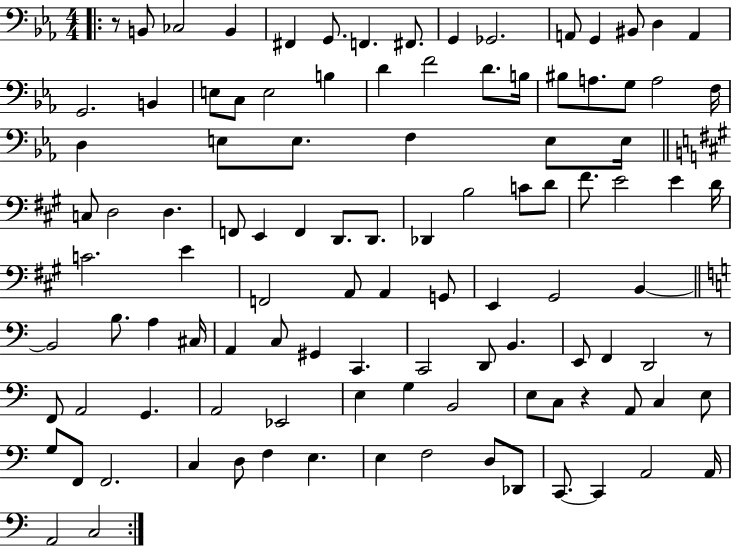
X:1
T:
M:4/4
L:1/8
K:Eb clef=bass
|: z =B,, _C,4 =B,,2 | ^F,,2 G,,3/2 =F,,3 ^F,,3/2 | G,,2 _G,,6 | =A,, G,,2 ^B,, D,2 =A,,2 |
G,,6 =B,,2 | =E, C, =E,4 =B,2 | D2 F4 D3/2 =B,/2 | ^B, =A,3/2 G, =A,4 F,/2 |
D,2 =E, =E,3/2 F,2 =E, =E,/2 ||
K:A clef=bass
=C, D,4 D,3 | =F,, E,,2 =F,,2 D,,3/2 D,,3/2 | _D,,2 B,4 =C =D | F3/2 E4 E2 D/2 |
=C6 E2 | =F,,4 A,, A,,2 =G,, | E,,2 G,,4 B,,2- ||
K:Am clef=bass
B,,4 B,3/2 A,2 ^C,/2 | A,,2 C, ^G,,2 C,,3 | C,,4 D,, B,,3 | E,, F,,2 D,,4 z |
F,, A,,4 G,,3 | A,,4 _E,,4 | E,2 G,2 B,,4 | E, C, z2 A,, C,2 E, |
G, F,, F,,6 | C,2 D, F,2 E,3 | E,2 F,4 D, _D,, | C,,3/2- C,,2 A,,4 A,,/2 |
A,,4 C,4 :|